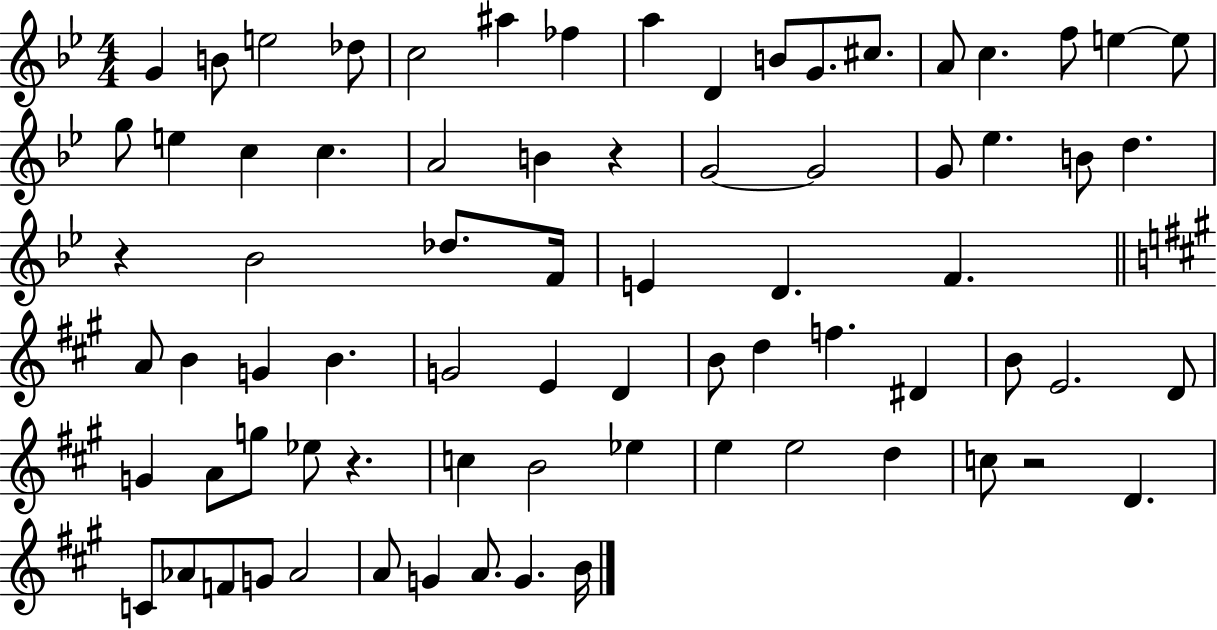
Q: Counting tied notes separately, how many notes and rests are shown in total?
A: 75